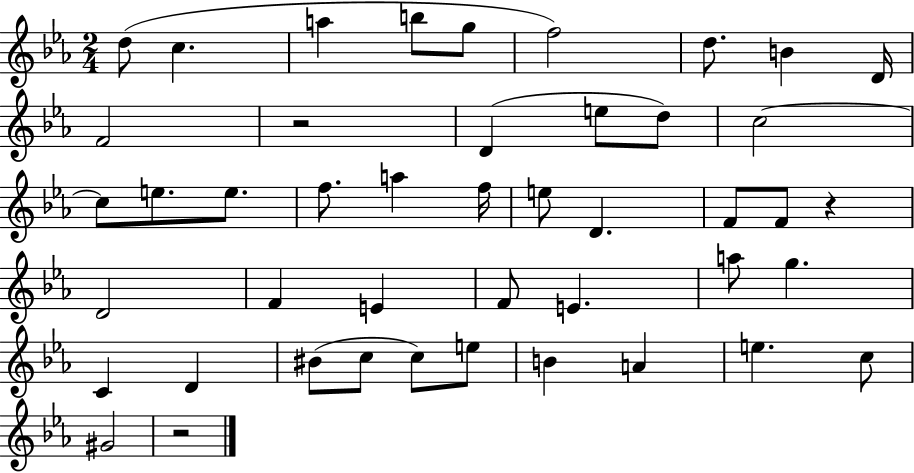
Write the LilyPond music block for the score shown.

{
  \clef treble
  \numericTimeSignature
  \time 2/4
  \key ees \major
  d''8( c''4. | a''4 b''8 g''8 | f''2) | d''8. b'4 d'16 | \break f'2 | r2 | d'4( e''8 d''8) | c''2~ | \break c''8 e''8. e''8. | f''8. a''4 f''16 | e''8 d'4. | f'8 f'8 r4 | \break d'2 | f'4 e'4 | f'8 e'4. | a''8 g''4. | \break c'4 d'4 | bis'8( c''8 c''8) e''8 | b'4 a'4 | e''4. c''8 | \break gis'2 | r2 | \bar "|."
}